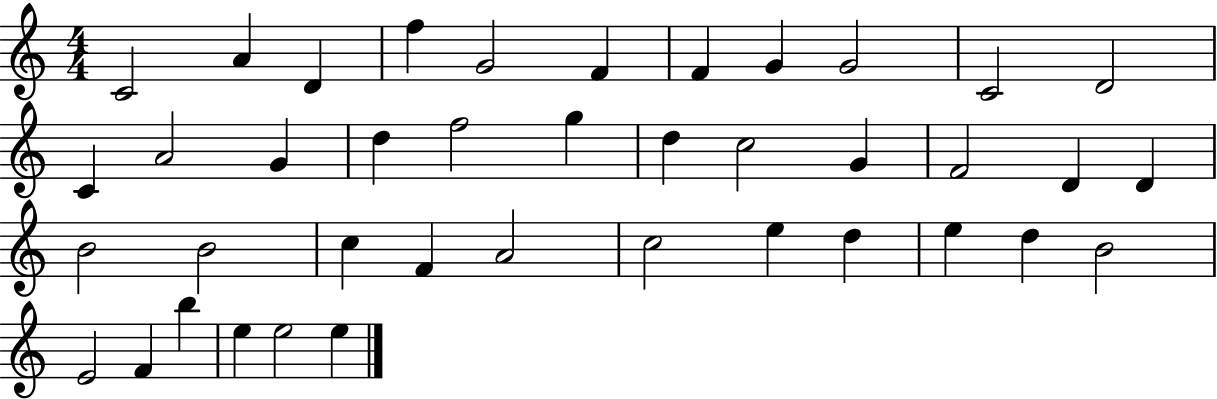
C4/h A4/q D4/q F5/q G4/h F4/q F4/q G4/q G4/h C4/h D4/h C4/q A4/h G4/q D5/q F5/h G5/q D5/q C5/h G4/q F4/h D4/q D4/q B4/h B4/h C5/q F4/q A4/h C5/h E5/q D5/q E5/q D5/q B4/h E4/h F4/q B5/q E5/q E5/h E5/q